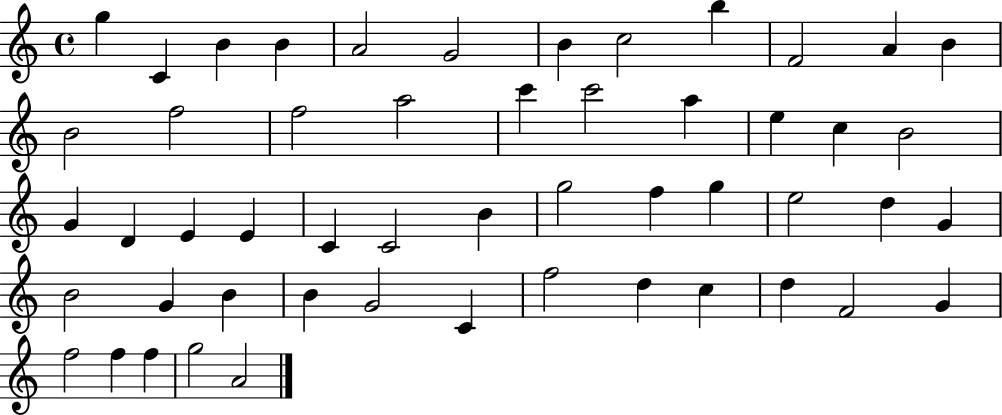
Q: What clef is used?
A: treble